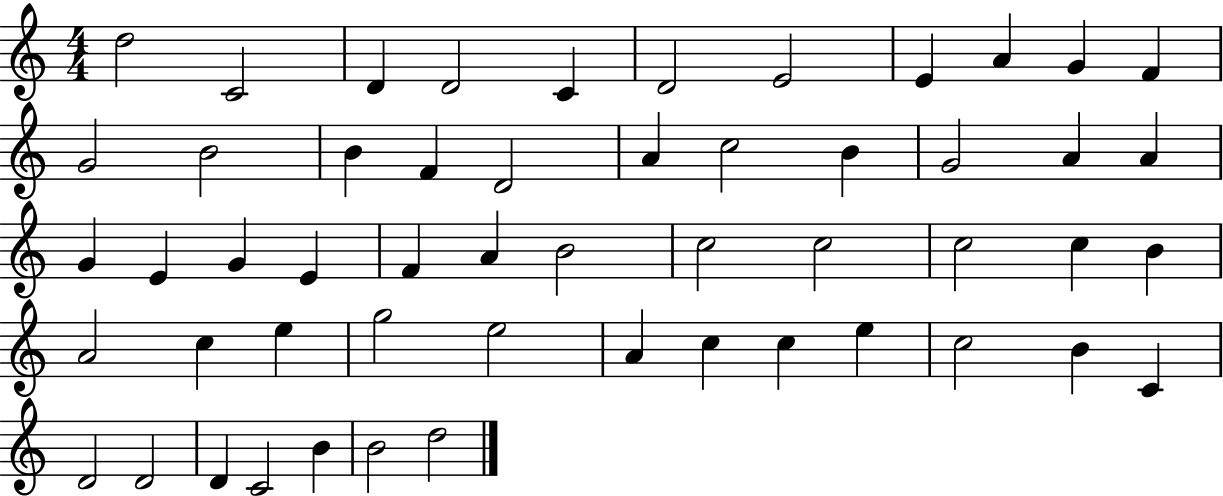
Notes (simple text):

D5/h C4/h D4/q D4/h C4/q D4/h E4/h E4/q A4/q G4/q F4/q G4/h B4/h B4/q F4/q D4/h A4/q C5/h B4/q G4/h A4/q A4/q G4/q E4/q G4/q E4/q F4/q A4/q B4/h C5/h C5/h C5/h C5/q B4/q A4/h C5/q E5/q G5/h E5/h A4/q C5/q C5/q E5/q C5/h B4/q C4/q D4/h D4/h D4/q C4/h B4/q B4/h D5/h